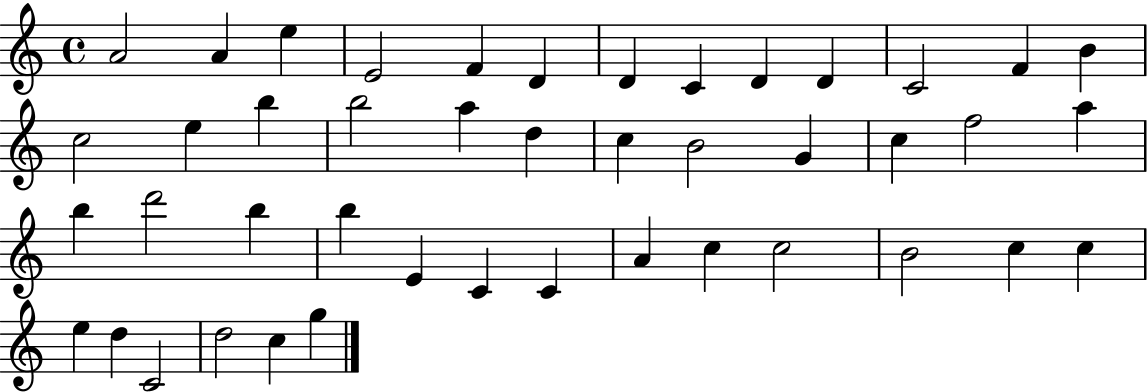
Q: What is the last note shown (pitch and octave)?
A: G5